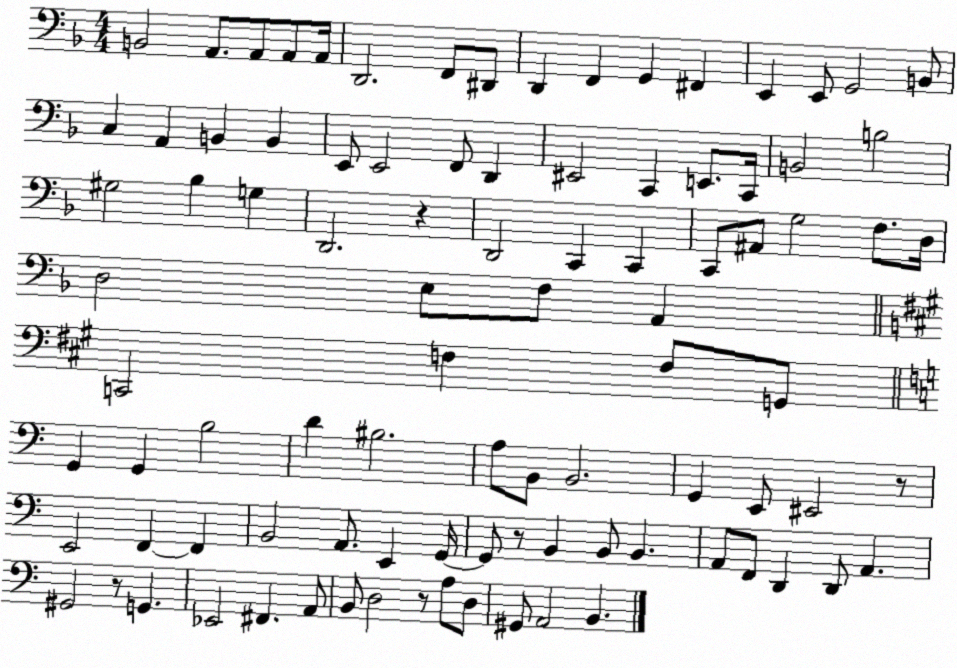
X:1
T:
M:4/4
L:1/8
K:F clef=bass
=B,,4 A,,3/2 A,, A,, A,,/2 | D,,6 F,, ^D,, | D,,2 F,,2 G,,2 ^F,,2 | E,,2 E,, G,,4 =B,, |
C,2 A,,2 =B,,2 =B,,2 | E,, E,,4 F,, D,,2 | ^E,,4 C,,2 =E,,3/2 C,,/2 | =B,,4 =B,4 |
^G,4 B,2 =G,2 | D,,6 z2 | D,,4 C,,2 C,,2 | C,, ^A,, G,4 F,3/2 D,/2 |
D,4 E, F, A,,2 ||
K:A clef=bass
=C,,4 =F,2 =F, =G,, ||
K:C clef=bass
G,,2 G,,2 B,4 | D2 ^B,6 | A, B,, B,,6 | G,,2 E,, ^E,,4 z |
E,,4 F,,2- F,,2 | B,,4 A,,3/2 E,,2 G,,/2- | G,, z B,,2 B,, B,,3 | A,, F,, D,,2 D,, A,,3 |
^G,,4 z =G,,3 | _E,,4 ^F,,3 A,, | B,, D,4 z A, D, | ^G,, A,,4 B,,3 |]